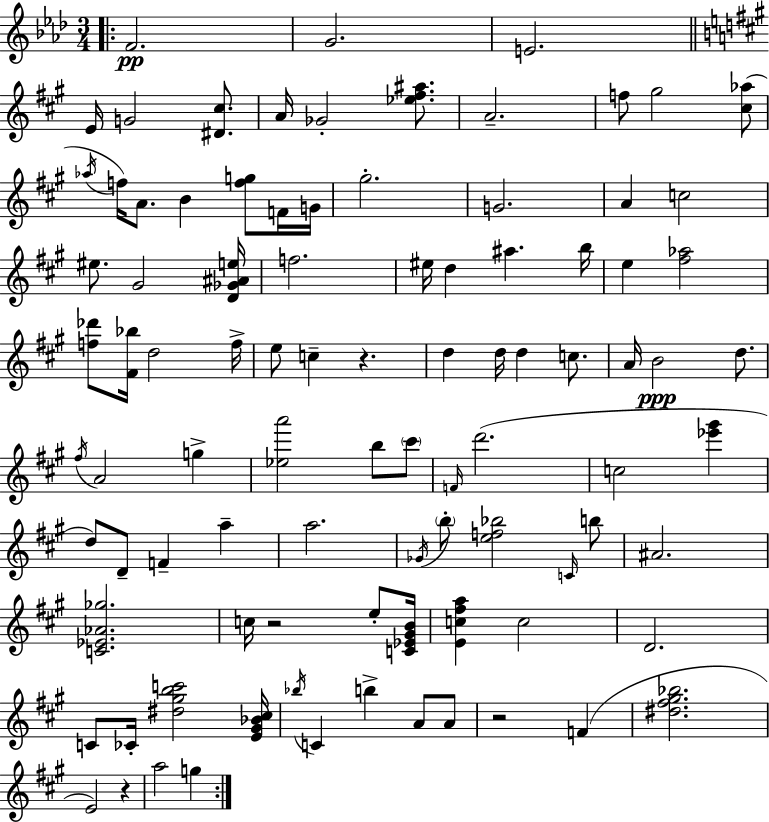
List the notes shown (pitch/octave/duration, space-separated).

F4/h. G4/h. E4/h. E4/s G4/h [D#4,C#5]/e. A4/s Gb4/h [Eb5,F#5,A#5]/e. A4/h. F5/e G#5/h [C#5,Ab5]/e {Ab5/s} F5/s A4/e. B4/q [F5,G5]/e F4/s G4/s G#5/h. G4/h. A4/q C5/h E#5/e. G#4/h [D4,Gb4,A#4,E5]/s F5/h. E#5/s D5/q A#5/q. B5/s E5/q [F#5,Ab5]/h [F5,Db6]/e [F#4,Bb5]/s D5/h F5/s E5/e C5/q R/q. D5/q D5/s D5/q C5/e. A4/s B4/h D5/e. {F#5/s} A4/h G5/q [Eb5,A6]/h B5/e C#6/e {F4/s} D6/h. C5/h [Eb6,G#6]/q D5/e D4/e F4/q A5/q A5/h. {Gb4/s} B5/e [E5,F5,Bb5]/h {C4/s} B5/e A#4/h. [C4,Eb4,Ab4,Gb5]/h. C5/s R/h E5/e [C4,Eb4,G#4,B4]/s [E4,C5,F#5,A5]/q C5/h D4/h. C4/e Cb4/s [D#5,G#5,B5,C6]/h [E4,G#4,Bb4,C#5]/s {Bb5/s} C4/q B5/q A4/e A4/e R/h F4/q [D#5,F#5,G#5,Bb5]/h. E4/h R/q A5/h G5/q